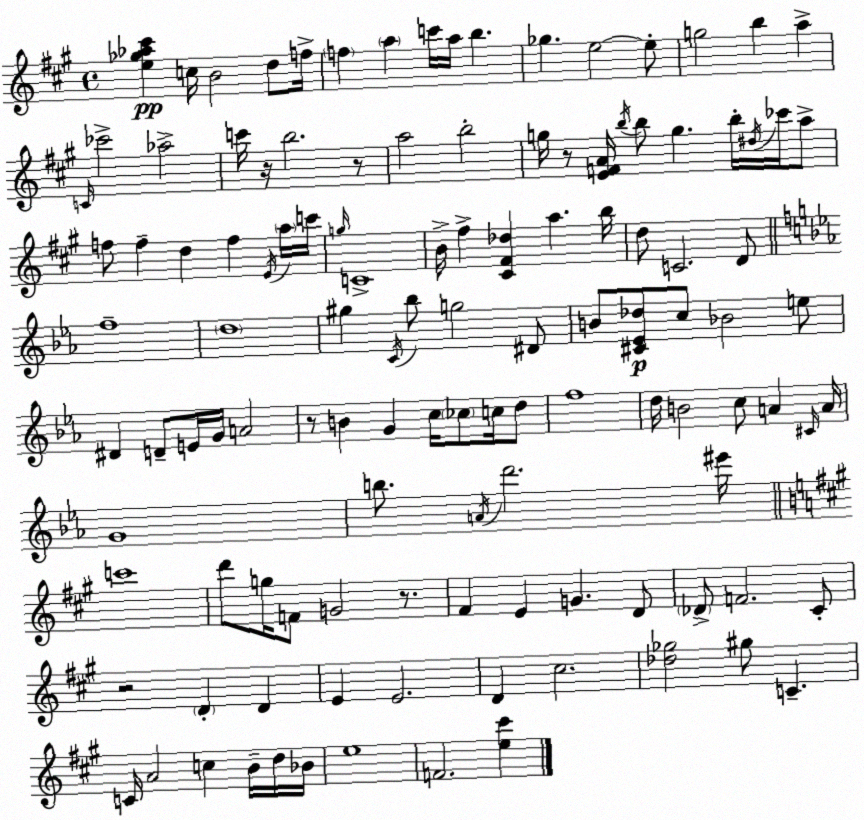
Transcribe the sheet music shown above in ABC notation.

X:1
T:
M:C
L:1/8
K:A
!pp![e_g_ac']2 =c/2 B4 d !accent!=f/2 | =f2 a2 =c'/2 a/2 b3 | _g3 e4- .e | =g4 b2 !accent!a2 |
{=C/2} !accent!_c'4 !accent!_a4 | =c'/2 z/2 b6 z | a4 .b4 | =g/2 z [E=FA]/2 {/b/2} b =g3 .b/2 {/^d/2} _c'/2 !accent!a |
=f !tenuto!=f2 d2 =f2 {/E/2} a/2 =c'/2 | {=g/2} !accent!=C8 | !accent!B/2 !accent!f2 [CF_d]2 a3 b/2 | d =C6 D ||
K:Cm
!tenuto!f8 | d8 | ^g2 {/C/2} b =g4 ^D | =B !p![^CE_d] =c _B4 =e |
^D2 !tenuto!=D =E/2 G/2 =A4 | z =B2 G2 c/2 _c =c/2 d | f8 | d/2 =B4 c =A2 {^C/2} =A/2 |
G8 | =b3/2 {/=A/2} d'6 ^e'/2 ||
K:A
=c'8 | d' =g/2 =F =G4 z3/2 | F2 E2 =G3 D | !accent!_D =F6 .C |
z4 .D2 D2 | E2 E6 | D2 c6 | [_d_g]4 ^g !tenuto!=C3 |
=C/2 A4 =c2 !tenuto!B/2 d/2 _B/2 | e8 | =F6 [ec']2 |]